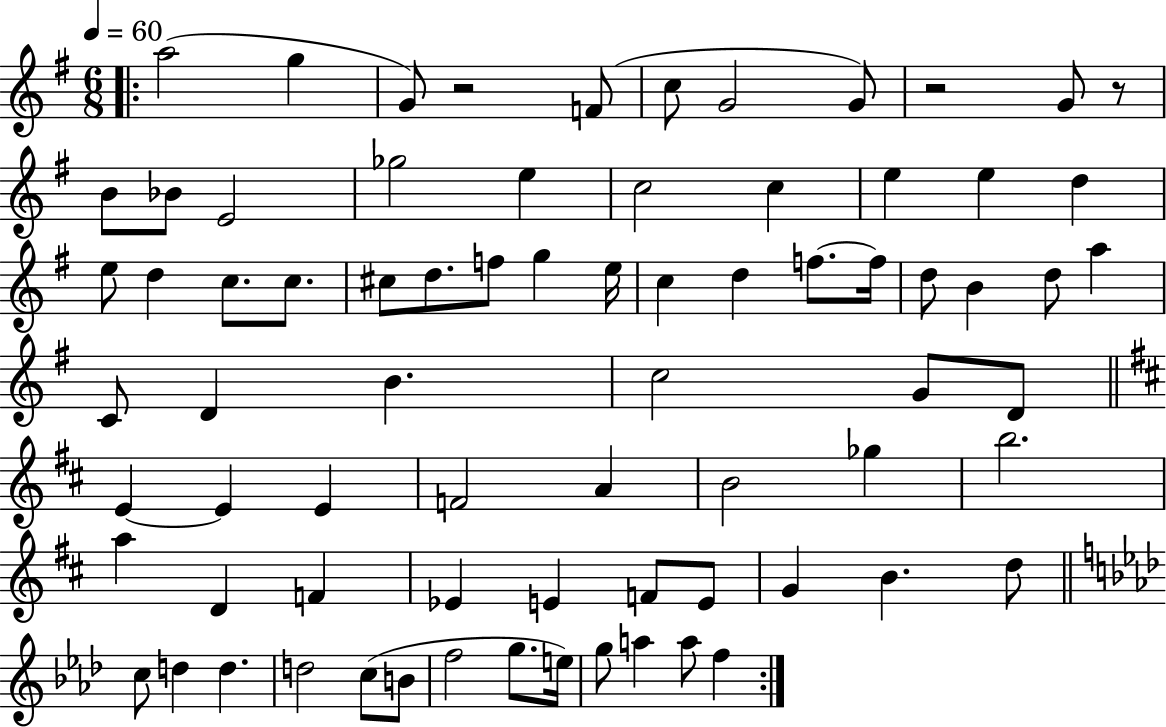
X:1
T:
M:6/8
L:1/8
Q:1/4=60
K:G
|: (a4 g2 | G) z4 (=F | c G4 G) | z4 G z |
B _B E4 | _g4 e2 | c4 c2 | e2 e2 d2 |
e d2 c3/2 c3/2 | ^c d3/2 =f g2 e/2 | c2 d2 =f3/2- =f/2 | d B2 d a2 |
C D2 B3 | c4 G D ||
K:Bm
E2- E2 E2 | =F4 A2 | B4 _g2 | b6 |
a2 D2 =F2 | _E2 =E2 =F =E | G2 B3 d ||
K:Ab
c =d2 =d3 | =d4 (c =B | f4 g3/2 =e/2) | g =a2 =a f2 :|